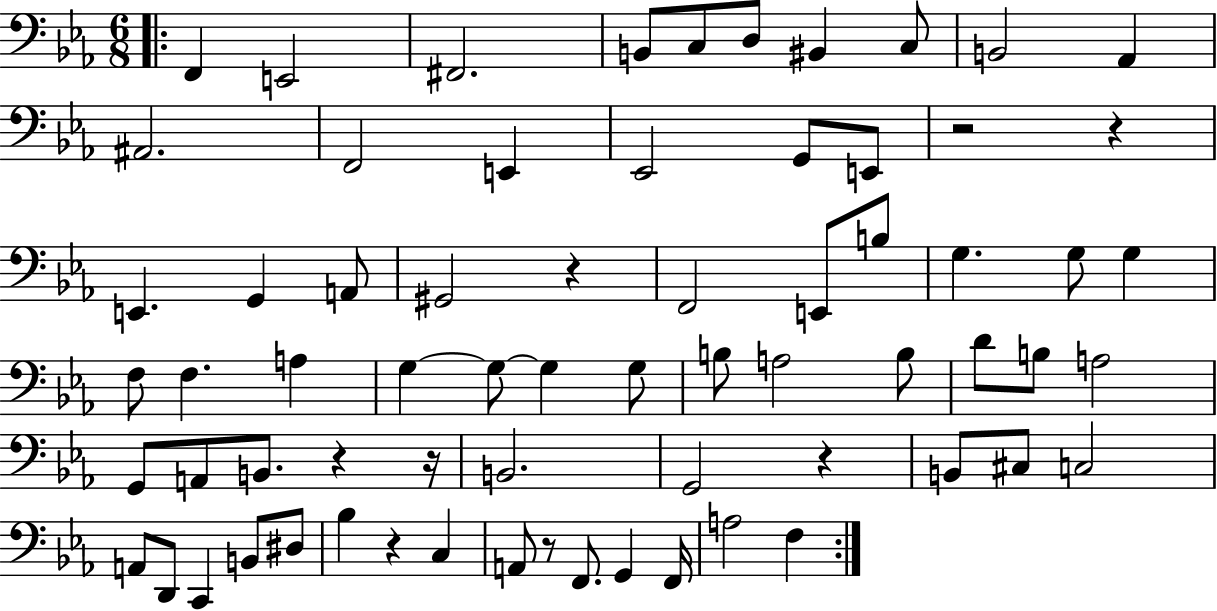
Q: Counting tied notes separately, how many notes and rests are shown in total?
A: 68